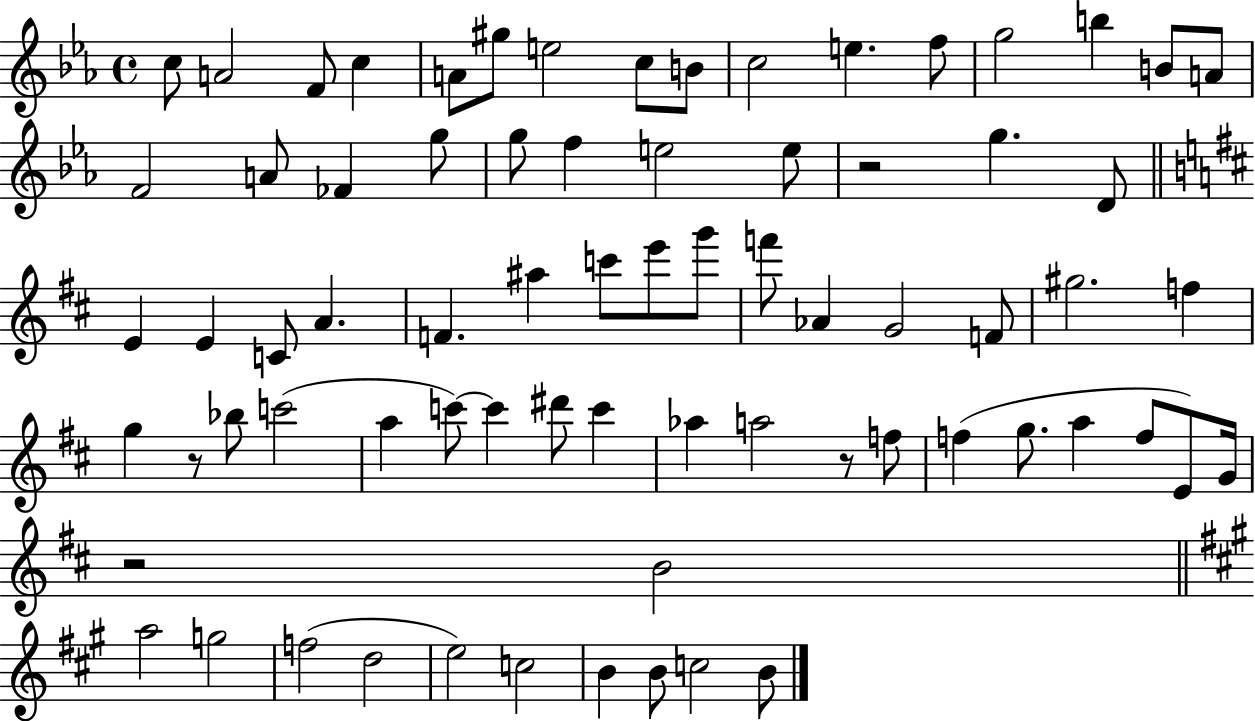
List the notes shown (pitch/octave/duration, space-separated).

C5/e A4/h F4/e C5/q A4/e G#5/e E5/h C5/e B4/e C5/h E5/q. F5/e G5/h B5/q B4/e A4/e F4/h A4/e Fb4/q G5/e G5/e F5/q E5/h E5/e R/h G5/q. D4/e E4/q E4/q C4/e A4/q. F4/q. A#5/q C6/e E6/e G6/e F6/e Ab4/q G4/h F4/e G#5/h. F5/q G5/q R/e Bb5/e C6/h A5/q C6/e C6/q D#6/e C6/q Ab5/q A5/h R/e F5/e F5/q G5/e. A5/q F5/e E4/e G4/s R/h B4/h A5/h G5/h F5/h D5/h E5/h C5/h B4/q B4/e C5/h B4/e